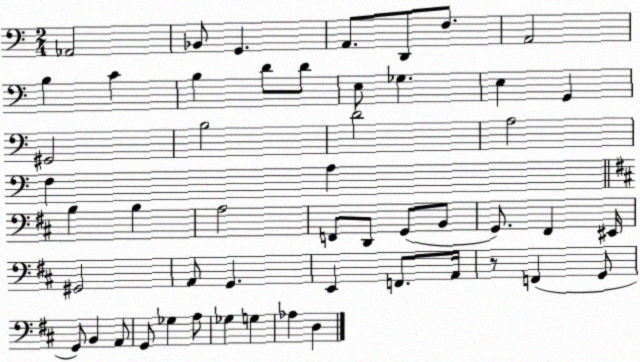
X:1
T:
M:2/4
L:1/8
K:C clef=bass
_A,,4 | _B,, G,,3 | A,,3/2 D,, F,3/2 | A,,4 |
B,2 C2 | B,2 D D | E, _G,3 | E,2 G,,2 |
^G,,4 | B,4 | D4 | A,4 |
F,2 A,2 ||
K:Bm clef=bass
B,2 B,2 | A,4 | =F,, D,, (G,, B,, | G,,3/2) F,,2 ^E,,/2 |
^G,,4 | A,, G,,3 | E,,2 =F,,3/2 A,,/2 | z (=F,,2 G,, |
G,,) B,,2 A,, | G,, _G,2 A, | _G,2 =G,2 | _A,2 D,2 |]